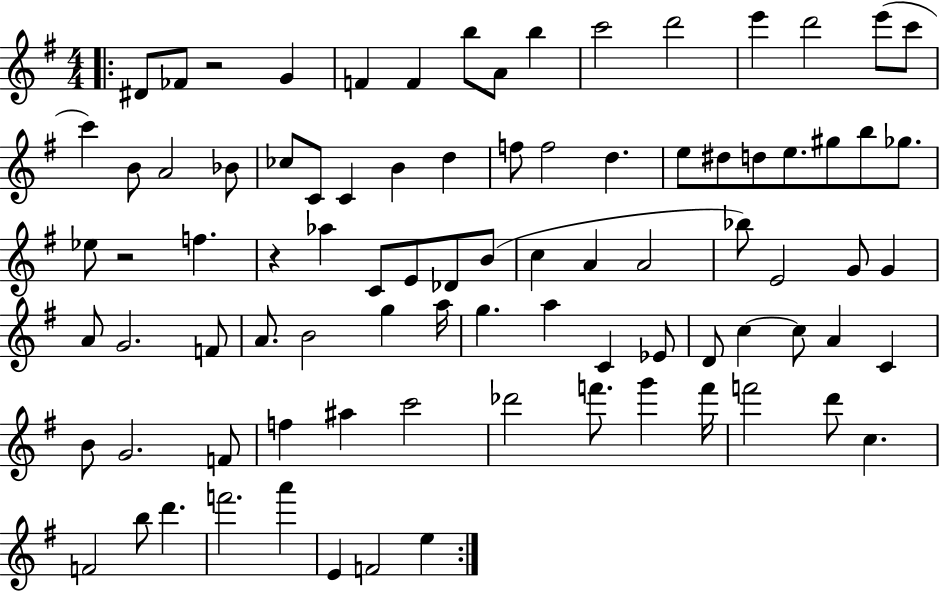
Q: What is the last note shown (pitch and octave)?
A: E5